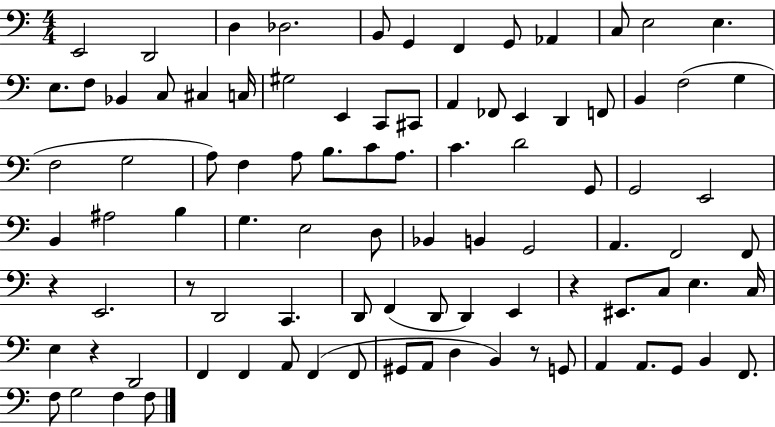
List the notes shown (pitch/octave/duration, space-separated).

E2/h D2/h D3/q Db3/h. B2/e G2/q F2/q G2/e Ab2/q C3/e E3/h E3/q. E3/e. F3/e Bb2/q C3/e C#3/q C3/s G#3/h E2/q C2/e C#2/e A2/q Fb2/e E2/q D2/q F2/e B2/q F3/h G3/q F3/h G3/h A3/e F3/q A3/e B3/e. C4/e A3/e. C4/q. D4/h G2/e G2/h E2/h B2/q A#3/h B3/q G3/q. E3/h D3/e Bb2/q B2/q G2/h A2/q. F2/h F2/e R/q E2/h. R/e D2/h C2/q. D2/e F2/q D2/e D2/q E2/q R/q E#2/e. C3/e E3/q. C3/s E3/q R/q D2/h F2/q F2/q A2/e F2/q F2/e G#2/e A2/e D3/q B2/q R/e G2/e A2/q A2/e. G2/e B2/q F2/e. F3/e G3/h F3/q F3/e